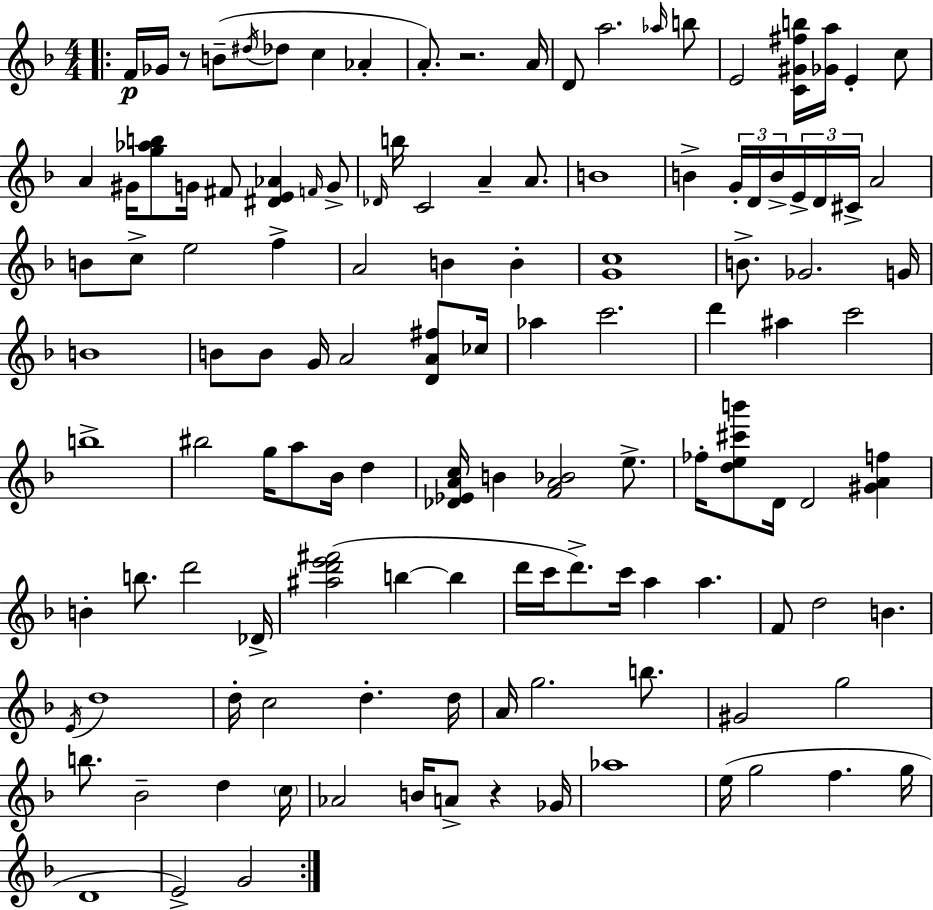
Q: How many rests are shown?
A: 3